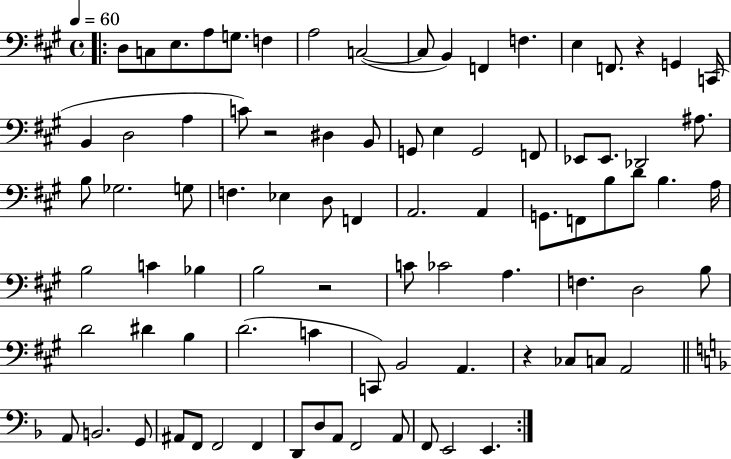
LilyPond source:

{
  \clef bass
  \time 4/4
  \defaultTimeSignature
  \key a \major
  \tempo 4 = 60
  \repeat volta 2 { \bar ".|:" d8 c8 e8. a8 g8. f4 | a2 c2~( | c8 b,4) f,4 f4. | e4 f,8. r4 g,4 c,16( | \break b,4 d2 a4 | c'8) r2 dis4 b,8 | g,8 e4 g,2 f,8 | ees,8 ees,8. des,2 ais8. | \break b8 ges2. g8 | f4. ees4 d8 f,4 | a,2. a,4 | g,8. f,8 b8 d'8 b4. a16 | \break b2 c'4 bes4 | b2 r2 | c'8 ces'2 a4. | f4. d2 b8 | \break d'2 dis'4 b4 | d'2.( c'4 | c,8) b,2 a,4. | r4 ces8 c8 a,2 | \break \bar "||" \break \key f \major a,8 b,2. g,8 | ais,8 f,8 f,2 f,4 | d,8 d8 a,8 f,2 a,8 | f,8 e,2 e,4. | \break }
}